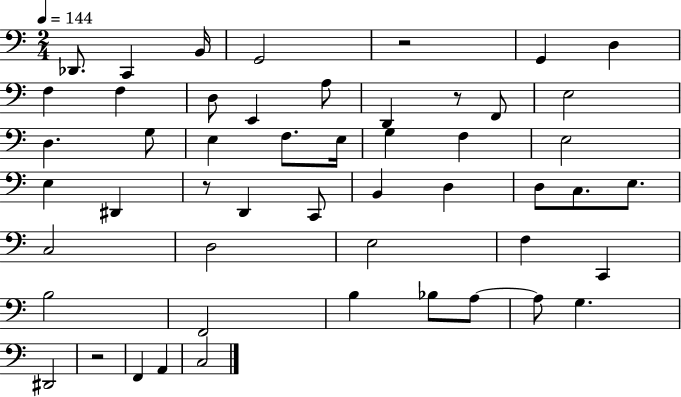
{
  \clef bass
  \numericTimeSignature
  \time 2/4
  \key c \major
  \tempo 4 = 144
  des,8. c,4 b,16 | g,2 | r2 | g,4 d4 | \break f4 f4 | d8 e,4 a8 | d,4 r8 f,8 | e2 | \break d4. g8 | e4 f8. e16 | g4 f4 | e2 | \break e4 dis,4 | r8 d,4 c,8 | b,4 d4 | d8 c8. e8. | \break c2 | d2 | e2 | f4 c,4 | \break b2 | f,2 | b4 bes8 a8~ | a8 g4. | \break dis,2 | r2 | f,4 a,4 | c2 | \break \bar "|."
}